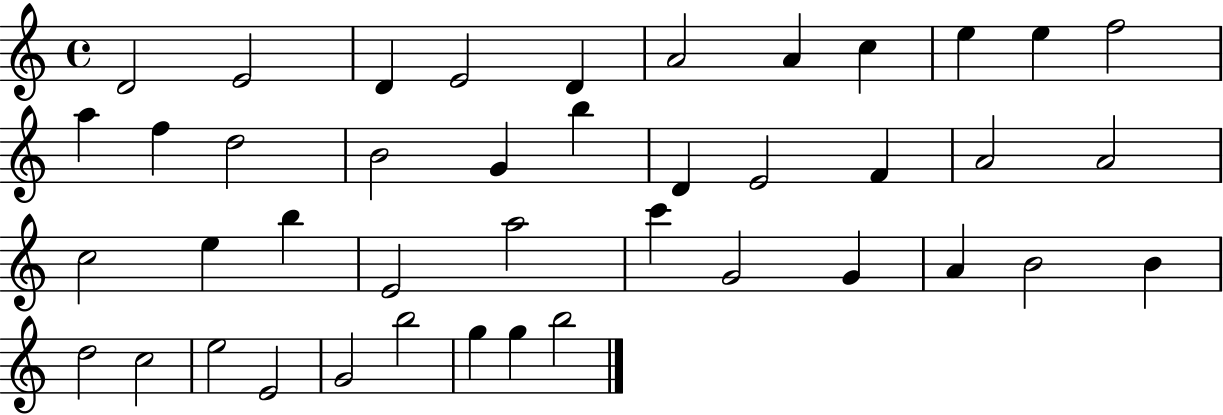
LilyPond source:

{
  \clef treble
  \time 4/4
  \defaultTimeSignature
  \key c \major
  d'2 e'2 | d'4 e'2 d'4 | a'2 a'4 c''4 | e''4 e''4 f''2 | \break a''4 f''4 d''2 | b'2 g'4 b''4 | d'4 e'2 f'4 | a'2 a'2 | \break c''2 e''4 b''4 | e'2 a''2 | c'''4 g'2 g'4 | a'4 b'2 b'4 | \break d''2 c''2 | e''2 e'2 | g'2 b''2 | g''4 g''4 b''2 | \break \bar "|."
}